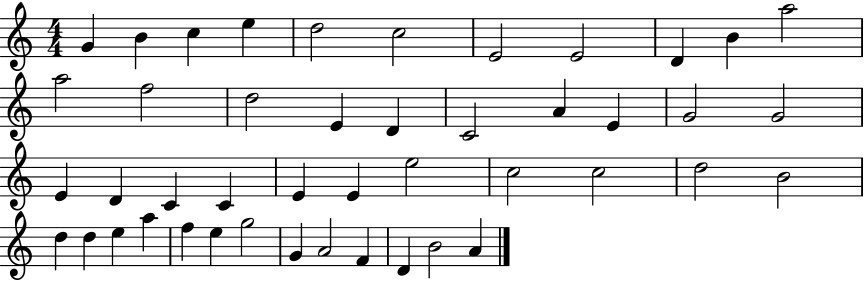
G4/q B4/q C5/q E5/q D5/h C5/h E4/h E4/h D4/q B4/q A5/h A5/h F5/h D5/h E4/q D4/q C4/h A4/q E4/q G4/h G4/h E4/q D4/q C4/q C4/q E4/q E4/q E5/h C5/h C5/h D5/h B4/h D5/q D5/q E5/q A5/q F5/q E5/q G5/h G4/q A4/h F4/q D4/q B4/h A4/q